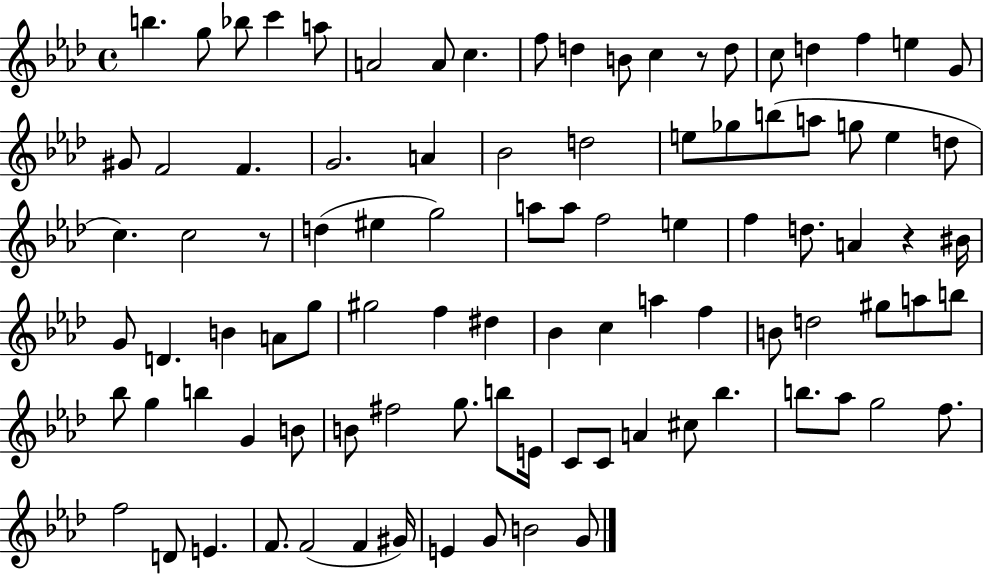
X:1
T:
M:C
L:1/8
K:Ab
=b3 g _b c'2 =a | =A4 =A c3 | f =d2 =B c2 z =d | c =d2 f2 =e2 G |
^G F4 F3 | G6 =A2 | B4 =d4 | =e _g (=b =a =g =e2 =d |
c3) c4 z | (=d2 ^e2 g4) | =a =a f4 =e2 | f2 =d3/2 =A2 z2 ^B/2 |
G =D3 =B2 =A g | ^g4 f2 ^d2 | B2 c2 =a2 f2 | =B =d4 ^g =a =b |
b g2 =b2 G2 =B | =B ^f4 g3/2 =b =E/2 | C C =A2 ^c b3 | =b3/2 a g4 f3/2 |
f4 =D =E3 | F3/2 (F4 F2 ^G/2) | =E2 G =B4 G |]